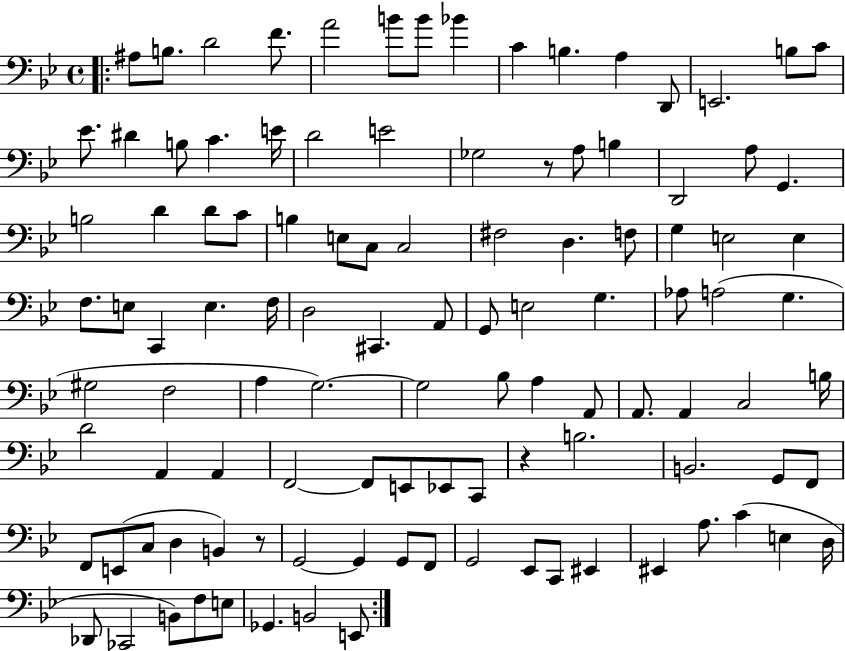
X:1
T:
M:C
L:1/8
K:Bb clef=bass
|: ^A, =B,3/2 D4 F3/2 | A4 =B =B _B2 | C2 =B,3 A,2 D,, | =E,,6 =B, C |
E3/2 ^D2 =B, C3 =E/2 | D4 =E4 | _G,4 z A, =B,2 | D,,4 A, G,,3 |
=B,4 D2 D C | =B,2 =E, C, C,4 | ^F,4 D,3 =F, | G,2 =E,4 =E,2 |
F,3/2 =E, C,,2 =E,3 F,/2 | D,4 ^C,,3 A,, | G,, =E,4 G,3 | _A, (=A,4 G,3 |
^G,4 F,4 | A,2 G,6-) | G,4 B, A,2 A,, | A,,3/2 A,,2 C,4 =B,/2 |
D4 A,,2 A,,2 | F,,4- F,, =E,, _E,, C,, | z2 =B,6 | =B,,6 G,, F,, |
F,, (=E,, C, D,2 =B,,2) z | G,,4- G,,2 G,, F,, | G,,4 E,, C,, ^E,,2 | ^E,,2 A,3/2 (C2 =E,2 D,/2 |
_D,, _C,,4 =B,,) F, =E, | _G,,3 =B,,4 =E,, :|